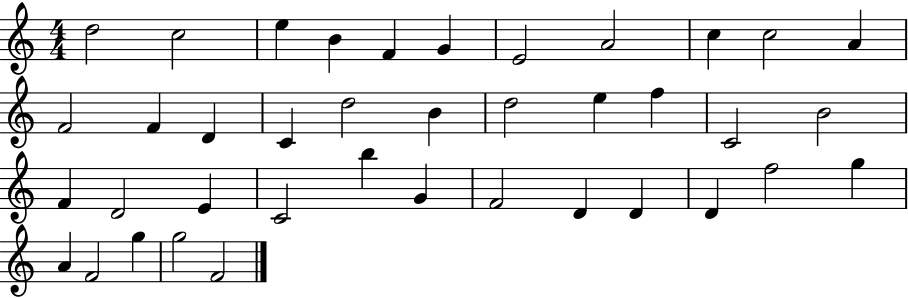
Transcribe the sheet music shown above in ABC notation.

X:1
T:
M:4/4
L:1/8
K:C
d4 c4 | e2 B2 F2 G2 | E4 A4 | c2 c4 A2 |
F4 F2 D2 | C2 d4 B2 | d4 e2 f2 | C4 B4 |
F2 D4 E2 | C4 b2 G2 | F4 D2 D2 | D2 f4 g2 |
A2 F4 g2 | g4 F4 |]